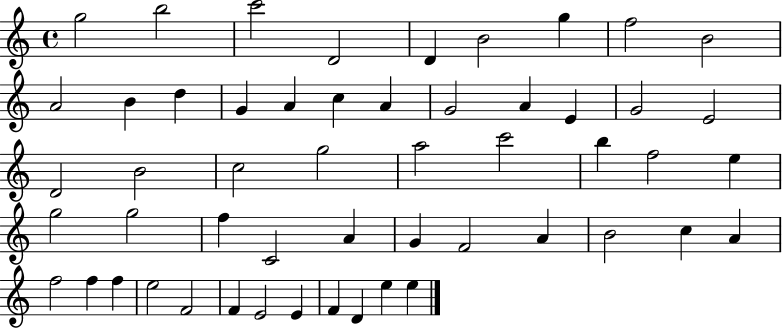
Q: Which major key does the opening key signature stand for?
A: C major